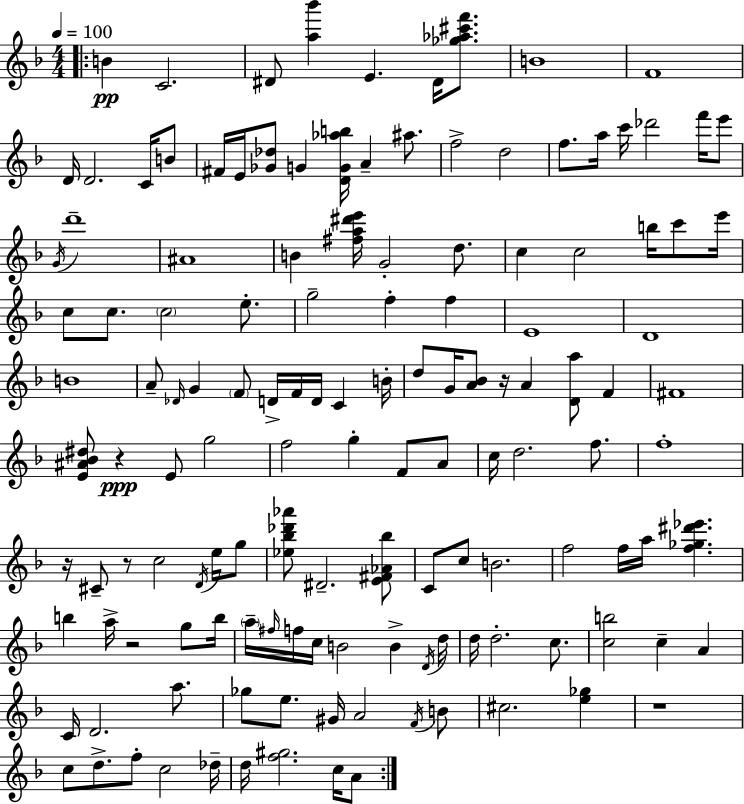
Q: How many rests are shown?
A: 6